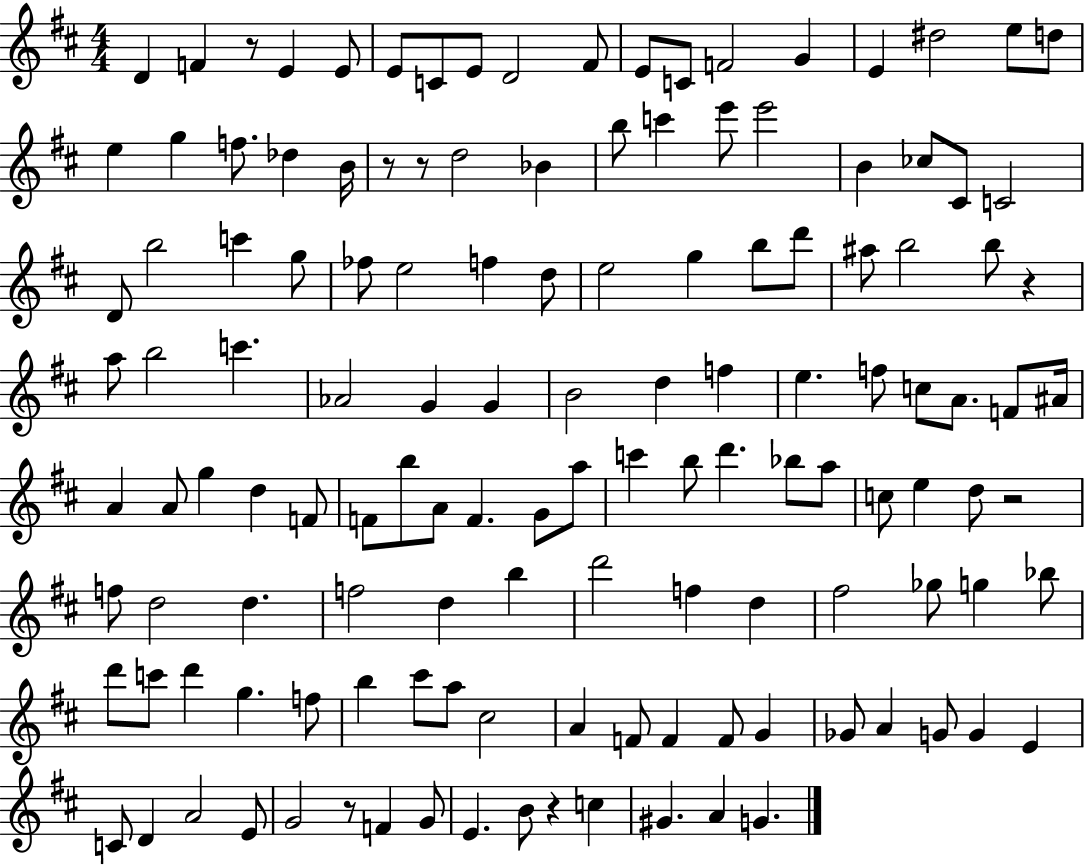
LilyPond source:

{
  \clef treble
  \numericTimeSignature
  \time 4/4
  \key d \major
  d'4 f'4 r8 e'4 e'8 | e'8 c'8 e'8 d'2 fis'8 | e'8 c'8 f'2 g'4 | e'4 dis''2 e''8 d''8 | \break e''4 g''4 f''8. des''4 b'16 | r8 r8 d''2 bes'4 | b''8 c'''4 e'''8 e'''2 | b'4 ces''8 cis'8 c'2 | \break d'8 b''2 c'''4 g''8 | fes''8 e''2 f''4 d''8 | e''2 g''4 b''8 d'''8 | ais''8 b''2 b''8 r4 | \break a''8 b''2 c'''4. | aes'2 g'4 g'4 | b'2 d''4 f''4 | e''4. f''8 c''8 a'8. f'8 ais'16 | \break a'4 a'8 g''4 d''4 f'8 | f'8 b''8 a'8 f'4. g'8 a''8 | c'''4 b''8 d'''4. bes''8 a''8 | c''8 e''4 d''8 r2 | \break f''8 d''2 d''4. | f''2 d''4 b''4 | d'''2 f''4 d''4 | fis''2 ges''8 g''4 bes''8 | \break d'''8 c'''8 d'''4 g''4. f''8 | b''4 cis'''8 a''8 cis''2 | a'4 f'8 f'4 f'8 g'4 | ges'8 a'4 g'8 g'4 e'4 | \break c'8 d'4 a'2 e'8 | g'2 r8 f'4 g'8 | e'4. b'8 r4 c''4 | gis'4. a'4 g'4. | \break \bar "|."
}